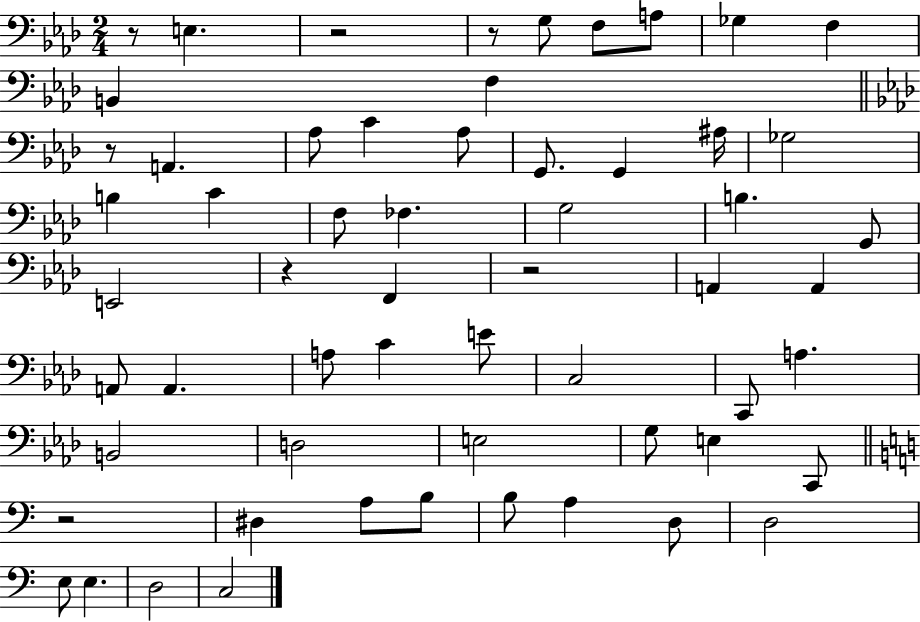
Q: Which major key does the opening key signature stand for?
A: Ab major